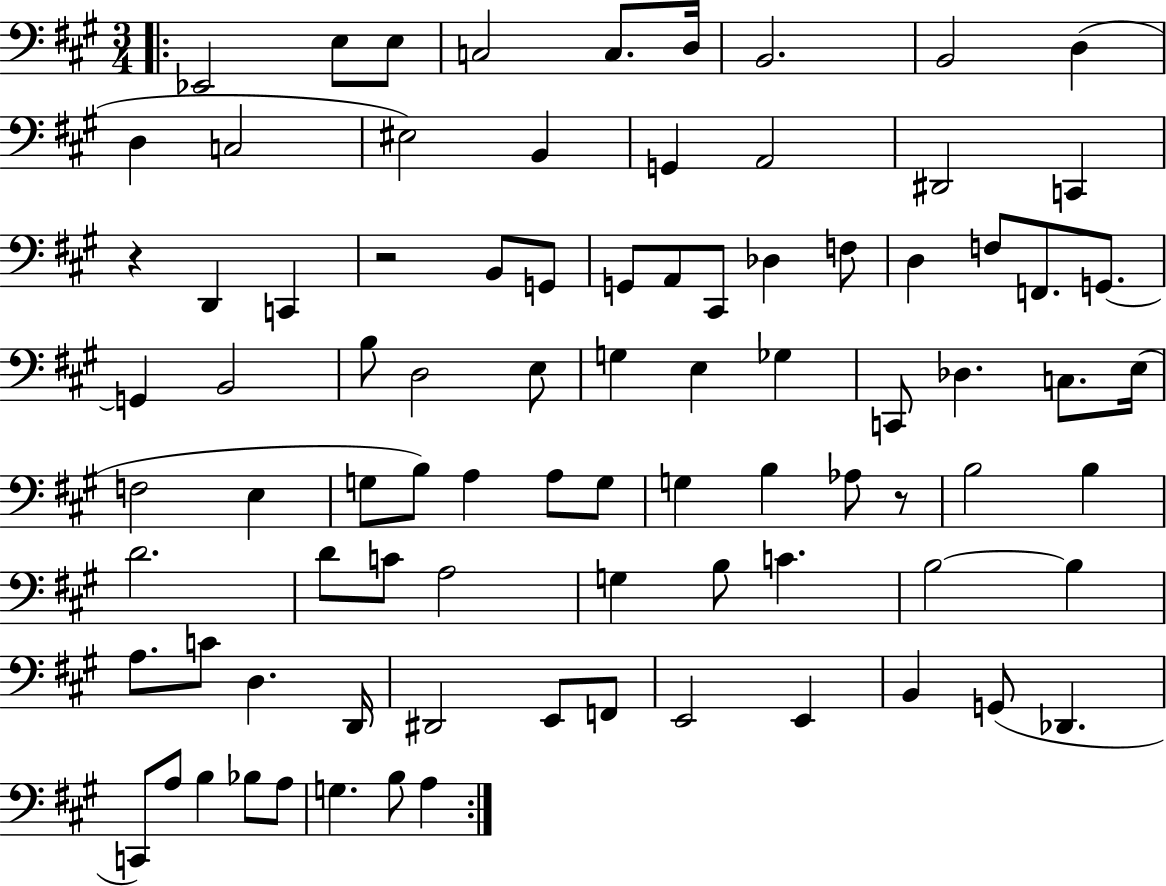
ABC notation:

X:1
T:
M:3/4
L:1/8
K:A clef=bass
|: _E,,4 =E, =E, | =C,4 =C,3/2 D,/2 | B,,6 | B,,4 (D,2 |
D,2 =C,4 | ^E,4) B,,2 | =G,,2 A,,4 | ^D,,4 =C,,2 |
z2 D,,2 =C,,2 | z4 B,, =G,, | =G,, A,, C,, _D,2 =F, | D,2 =F, =F,,3/2 =G,,3/2- |
=G,,2 B,,4 | B, D,4 E, | =G,2 E,2 _G,2 | =C,, _D,3 =C,3/2 (E,/2 |
=F,4 E,2 | =G, B,) A,2 A, =G, | =G,2 B,2 _A, z | B,4 B,2 |
D6 | D =C A,4 | =G,2 B, =C3 | B,4- B,2 |
A,3/2 =C D,3 D,,/2 | ^D,,4 E,, =F,, | E,,4 E,,2 | B,,2 (=G,, _D,,3 |
=C,,) A, B,2 _B, A, | =G,3 B, A,2 :|